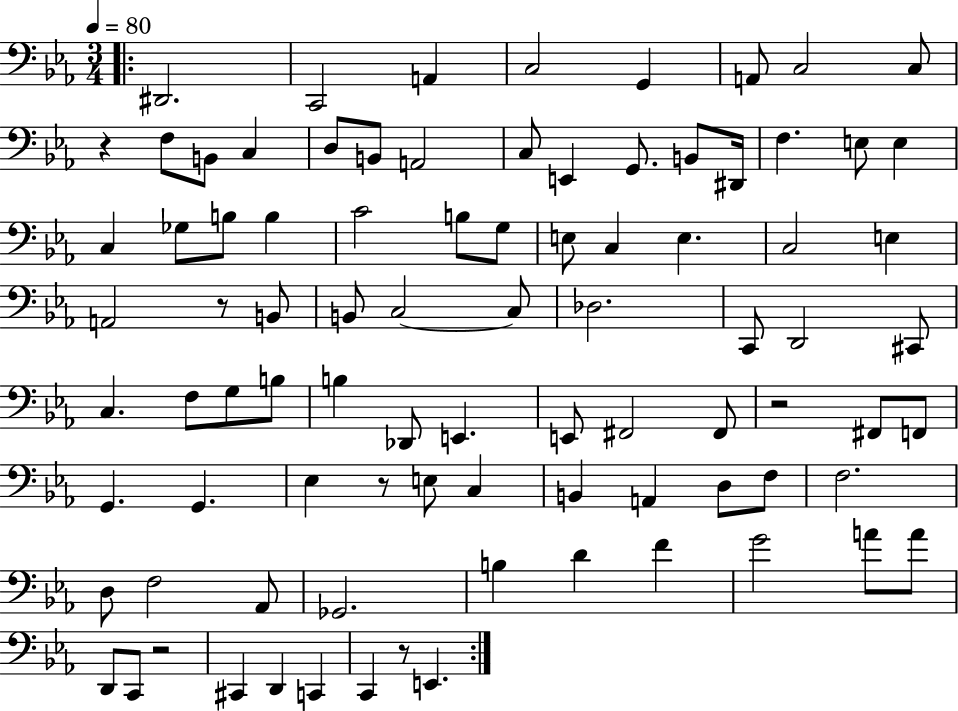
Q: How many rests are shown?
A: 6